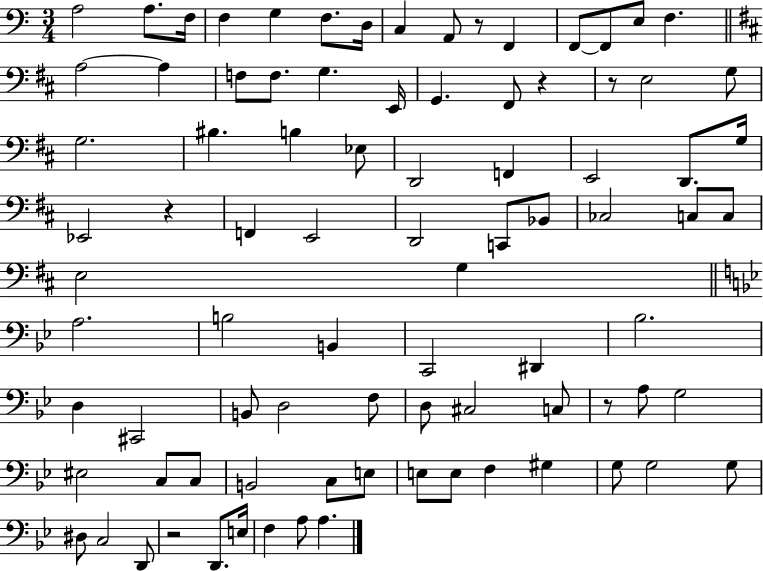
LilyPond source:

{
  \clef bass
  \numericTimeSignature
  \time 3/4
  \key c \major
  a2 a8. f16 | f4 g4 f8. d16 | c4 a,8 r8 f,4 | f,8~ f,8 e8 f4. | \break \bar "||" \break \key b \minor a2~ a4 | f8 f8. g4. e,16 | g,4. fis,8 r4 | r8 e2 g8 | \break g2. | bis4. b4 ees8 | d,2 f,4 | e,2 d,8. g16 | \break ees,2 r4 | f,4 e,2 | d,2 c,8 bes,8 | ces2 c8 c8 | \break e2 g4 | \bar "||" \break \key bes \major a2. | b2 b,4 | c,2 dis,4 | bes2. | \break d4 cis,2 | b,8 d2 f8 | d8 cis2 c8 | r8 a8 g2 | \break eis2 c8 c8 | b,2 c8 e8 | e8 e8 f4 gis4 | g8 g2 g8 | \break dis8 c2 d,8 | r2 d,8. e16 | f4 a8 a4. | \bar "|."
}